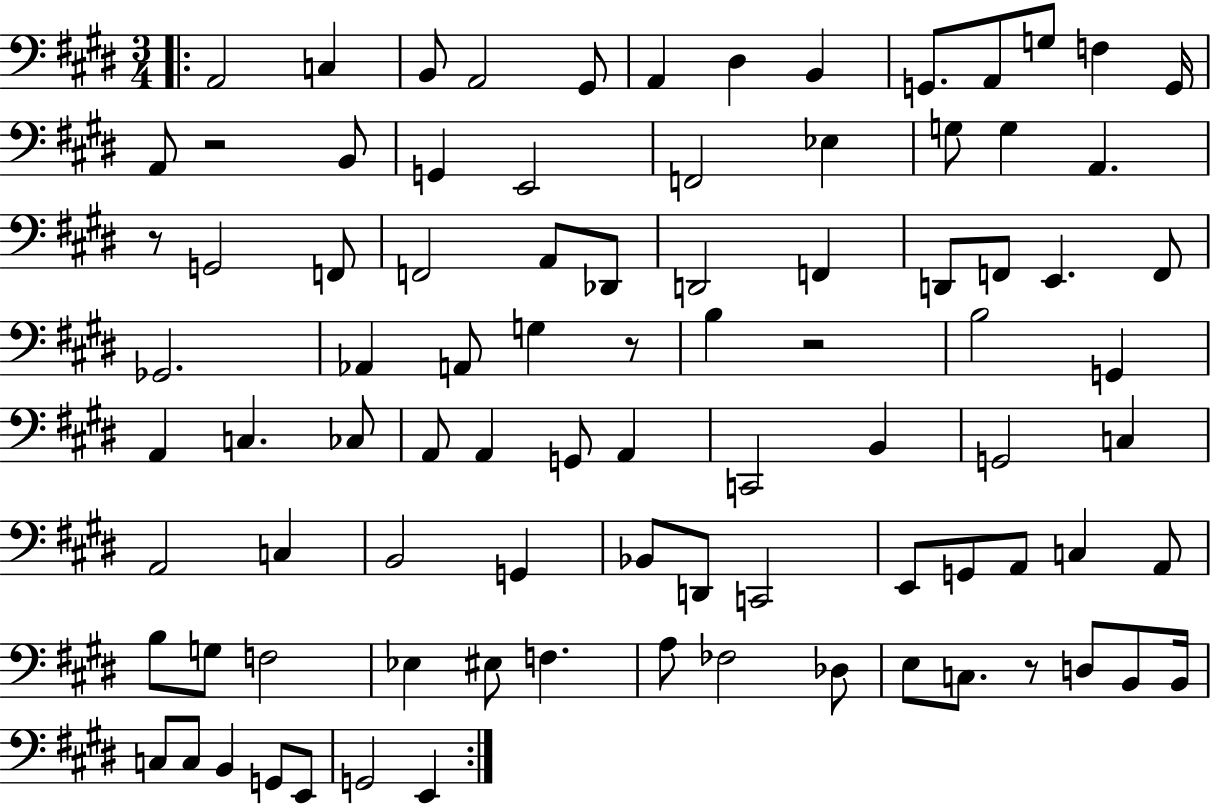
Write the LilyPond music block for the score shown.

{
  \clef bass
  \numericTimeSignature
  \time 3/4
  \key e \major
  \repeat volta 2 { \bar ".|:" a,2 c4 | b,8 a,2 gis,8 | a,4 dis4 b,4 | g,8. a,8 g8 f4 g,16 | \break a,8 r2 b,8 | g,4 e,2 | f,2 ees4 | g8 g4 a,4. | \break r8 g,2 f,8 | f,2 a,8 des,8 | d,2 f,4 | d,8 f,8 e,4. f,8 | \break ges,2. | aes,4 a,8 g4 r8 | b4 r2 | b2 g,4 | \break a,4 c4. ces8 | a,8 a,4 g,8 a,4 | c,2 b,4 | g,2 c4 | \break a,2 c4 | b,2 g,4 | bes,8 d,8 c,2 | e,8 g,8 a,8 c4 a,8 | \break b8 g8 f2 | ees4 eis8 f4. | a8 fes2 des8 | e8 c8. r8 d8 b,8 b,16 | \break c8 c8 b,4 g,8 e,8 | g,2 e,4 | }
}